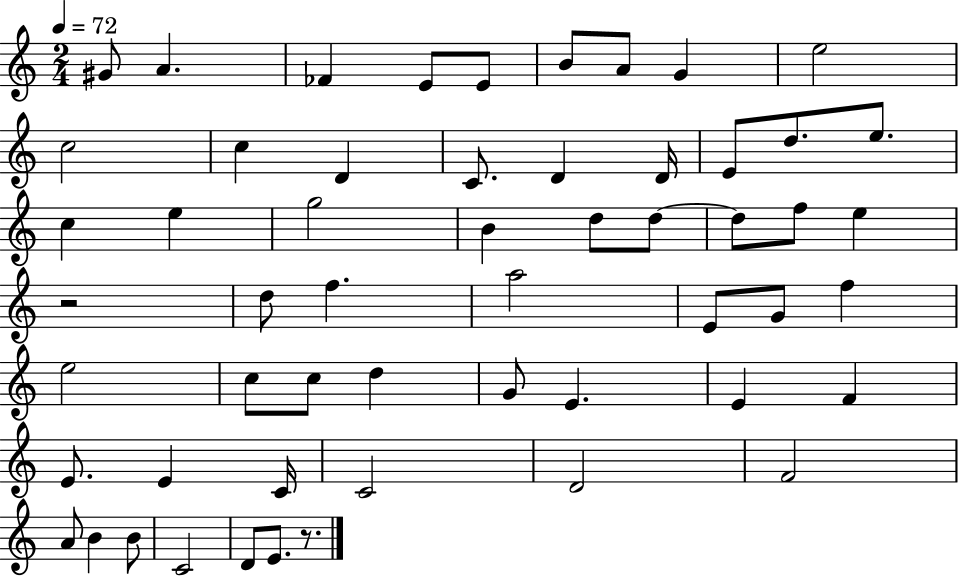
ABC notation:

X:1
T:
M:2/4
L:1/8
Q:1/4=72
K:C
^G A3 | _F2 E E | B A G2 | e4 |
c4 | c2 D2 | C3/2 D2 D/2 | E d3/2 e3/2 |
c2 e2 | g4 | B2 d d- | d f e2 |
z4 | d f3 | a4 | E G f2 |
e4 | c c d2 | G E3 | E2 F2 |
E3/2 E2 C/2 | C4 | D4 | F4 |
A B2 B | C4 | D E3/2 z3/2 |]